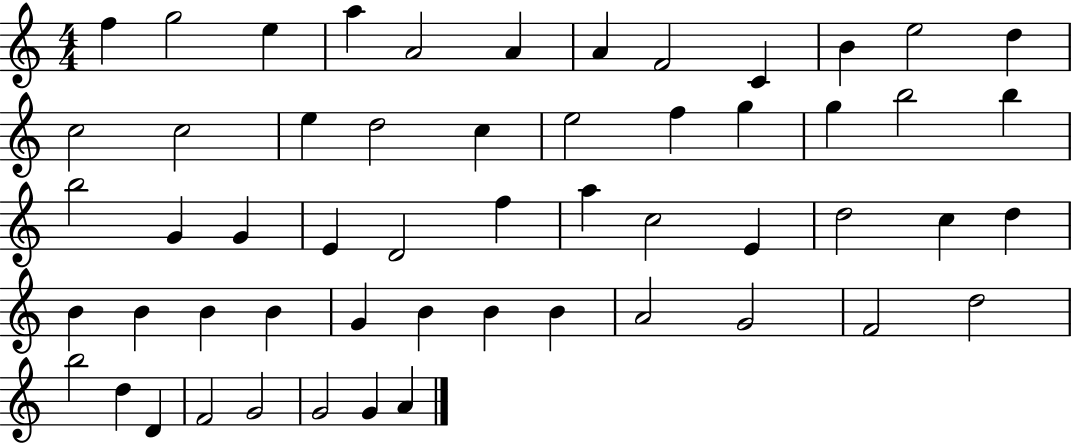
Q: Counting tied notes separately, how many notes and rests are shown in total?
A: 55